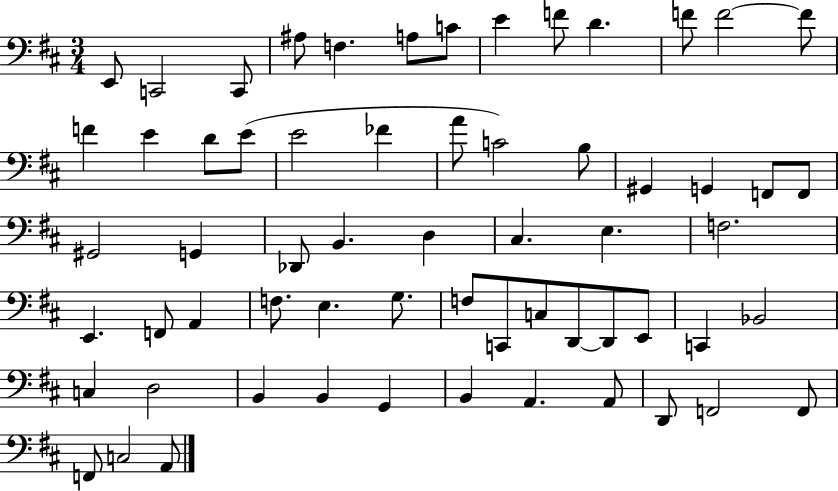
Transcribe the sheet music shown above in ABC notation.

X:1
T:
M:3/4
L:1/8
K:D clef=bass
E,, =C,,4 =C,, | ^A, =F,3 =A, =C | E2 =F D3 | =F =F4- =F |
=F2 E2 D (E | E4 _F2 | A =C4) B, | ^G,,2 =G,,2 =F,, =F,, |
^G,,4 =G,,2 | _D,, B,,3 =D,2 | C,3 E,3 | =F,6 |
E,,3 =F,, A,,2 | =F,3/2 E,3 G,3/2 | =F, =C,, =C, D,,- D,, E,, | =C,,2 _B,,4 |
=C,2 D,4 | B,,2 B,,2 G,,2 | B,,2 A,,3 A,, | D,, =F,,4 =F,, |
=F,, =C,4 A,, |]